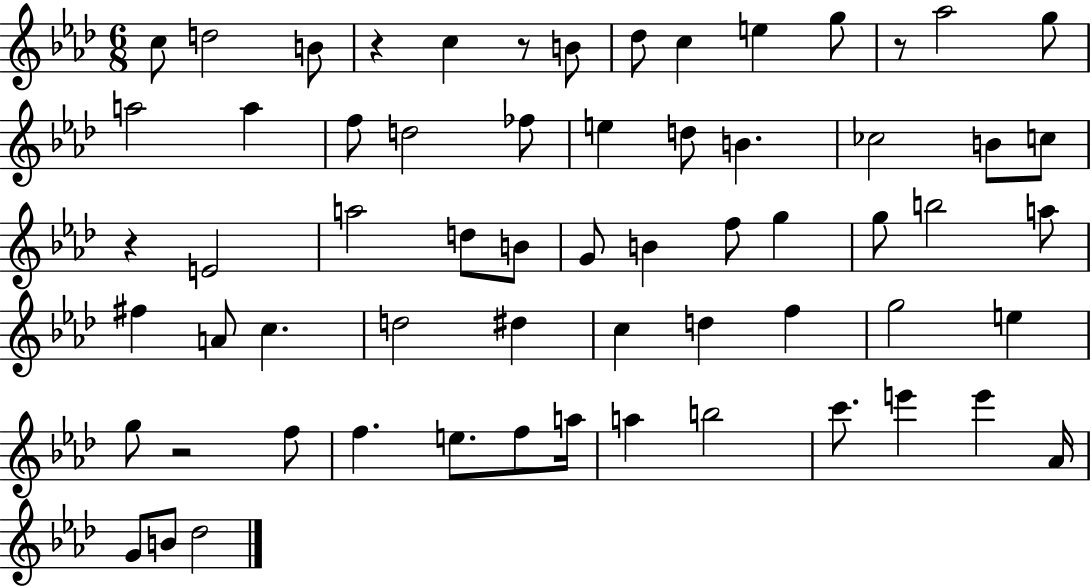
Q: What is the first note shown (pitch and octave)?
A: C5